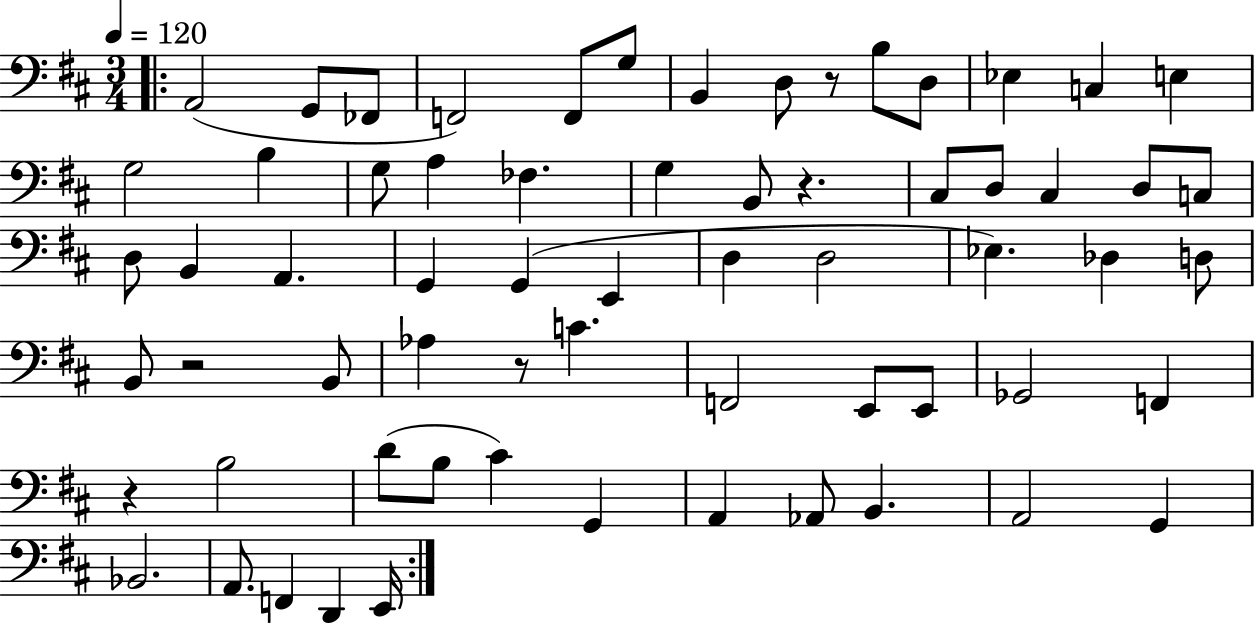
{
  \clef bass
  \numericTimeSignature
  \time 3/4
  \key d \major
  \tempo 4 = 120
  \repeat volta 2 { \bar ".|:" a,2( g,8 fes,8 | f,2) f,8 g8 | b,4 d8 r8 b8 d8 | ees4 c4 e4 | \break g2 b4 | g8 a4 fes4. | g4 b,8 r4. | cis8 d8 cis4 d8 c8 | \break d8 b,4 a,4. | g,4 g,4( e,4 | d4 d2 | ees4.) des4 d8 | \break b,8 r2 b,8 | aes4 r8 c'4. | f,2 e,8 e,8 | ges,2 f,4 | \break r4 b2 | d'8( b8 cis'4) g,4 | a,4 aes,8 b,4. | a,2 g,4 | \break bes,2. | a,8. f,4 d,4 e,16 | }
}